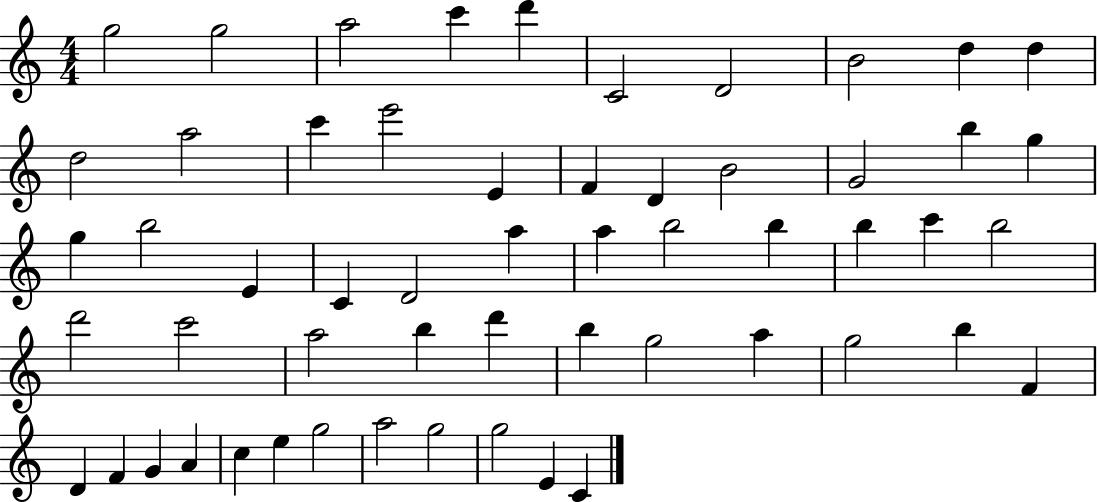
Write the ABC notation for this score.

X:1
T:
M:4/4
L:1/8
K:C
g4 g4 | a4 c'2 d'2 | C4 D4 | B4 d2 d2 |
d4 a4 | c'2 e'4 E2 | F2 D2 B4 | G4 b2 g2 |
g2 b4 E2 | C2 D4 a2 | a2 b4 b2 | b2 c'2 b4 |
d'4 c'4 | a4 b2 d'2 | b2 g4 a2 | g4 b2 F2 |
D2 F2 G2 A2 | c2 e2 g4 | a4 g4 | g4 E2 C2 |]